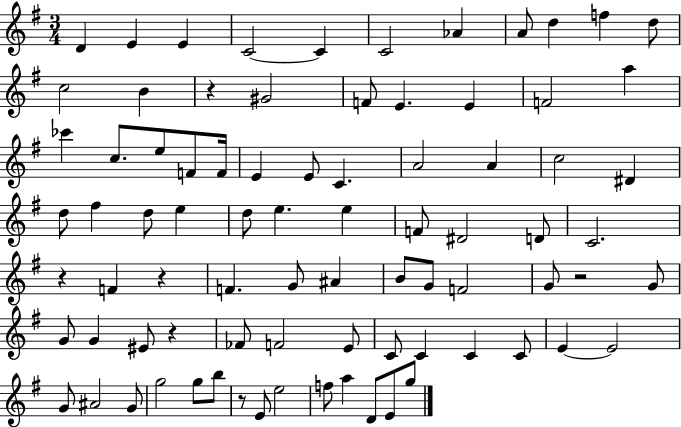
X:1
T:
M:3/4
L:1/8
K:G
D2 E2 E2 | C4- C2 | C4 _A2 | A d2 =f2 d |
c4 B2 | z2 ^G4 | =F E3 E2 | =F4 a2 |
_c'2 =c3/2 e =F =F/2 | E2 E C3 | A4 A2 | c4 ^D2 |
d f2 d e2 | d e3 e2 | =F ^D4 =D | C6 |
z2 =F2 z2 | =F3 G ^A2 | B G =F4 | G z4 G |
G G2 ^E z2 | _F =F4 E | C C2 C2 C | E2- E4 |
G ^A4 G | g4 g b | z E e4 | =f a2 D E g |]